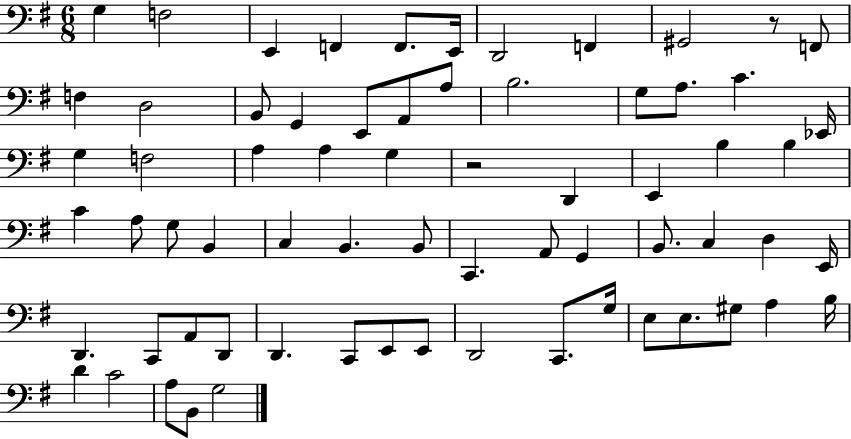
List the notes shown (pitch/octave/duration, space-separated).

G3/q F3/h E2/q F2/q F2/e. E2/s D2/h F2/q G#2/h R/e F2/e F3/q D3/h B2/e G2/q E2/e A2/e A3/e B3/h. G3/e A3/e. C4/q. Eb2/s G3/q F3/h A3/q A3/q G3/q R/h D2/q E2/q B3/q B3/q C4/q A3/e G3/e B2/q C3/q B2/q. B2/e C2/q. A2/e G2/q B2/e. C3/q D3/q E2/s D2/q. C2/e A2/e D2/e D2/q. C2/e E2/e E2/e D2/h C2/e. G3/s E3/e E3/e. G#3/e A3/q B3/s D4/q C4/h A3/e B2/e G3/h